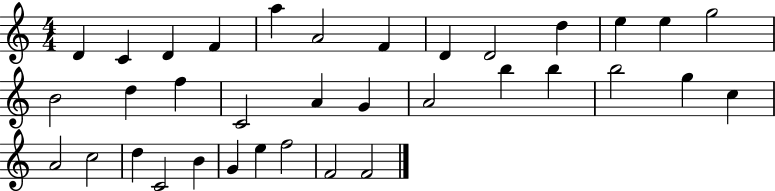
D4/q C4/q D4/q F4/q A5/q A4/h F4/q D4/q D4/h D5/q E5/q E5/q G5/h B4/h D5/q F5/q C4/h A4/q G4/q A4/h B5/q B5/q B5/h G5/q C5/q A4/h C5/h D5/q C4/h B4/q G4/q E5/q F5/h F4/h F4/h